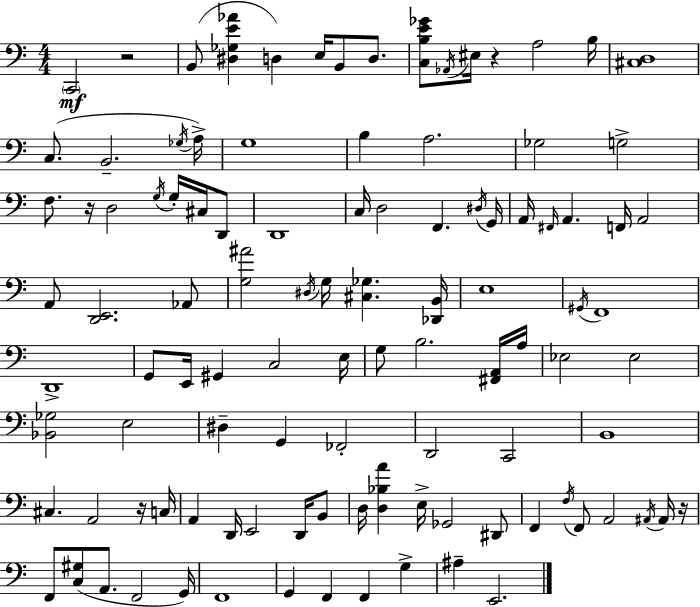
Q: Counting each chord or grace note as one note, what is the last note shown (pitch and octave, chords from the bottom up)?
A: E2